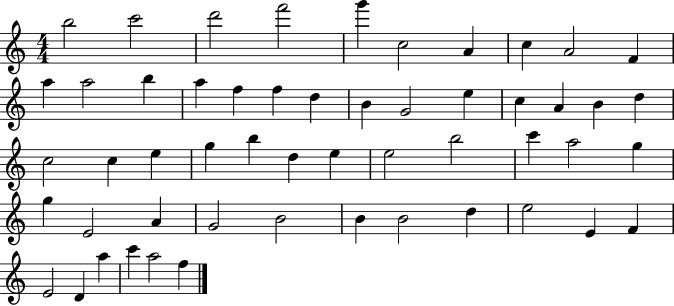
{
  \clef treble
  \numericTimeSignature
  \time 4/4
  \key c \major
  b''2 c'''2 | d'''2 f'''2 | g'''4 c''2 a'4 | c''4 a'2 f'4 | \break a''4 a''2 b''4 | a''4 f''4 f''4 d''4 | b'4 g'2 e''4 | c''4 a'4 b'4 d''4 | \break c''2 c''4 e''4 | g''4 b''4 d''4 e''4 | e''2 b''2 | c'''4 a''2 g''4 | \break g''4 e'2 a'4 | g'2 b'2 | b'4 b'2 d''4 | e''2 e'4 f'4 | \break e'2 d'4 a''4 | c'''4 a''2 f''4 | \bar "|."
}